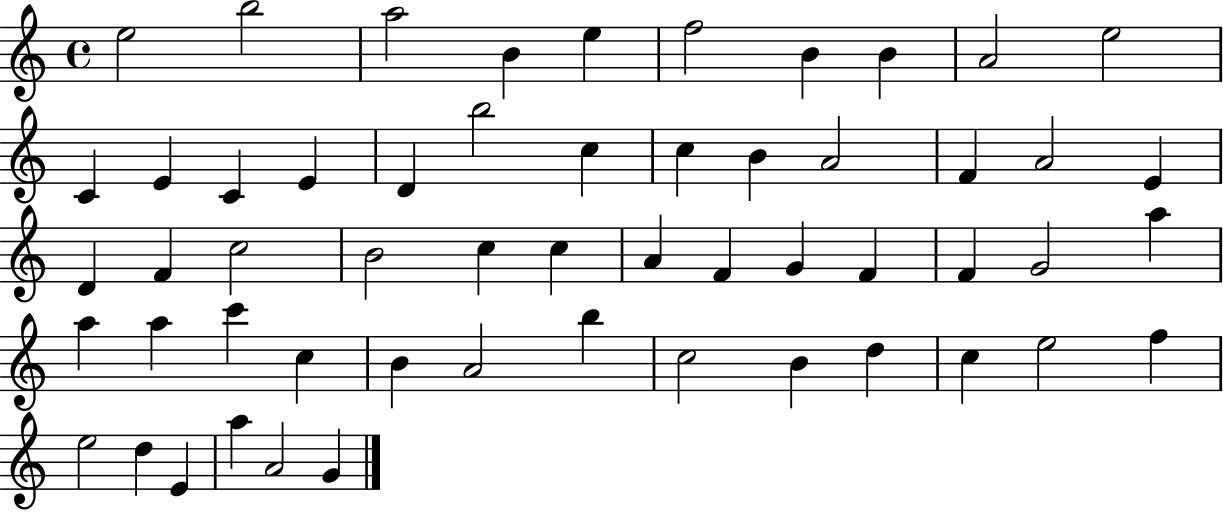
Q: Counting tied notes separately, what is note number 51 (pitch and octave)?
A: D5